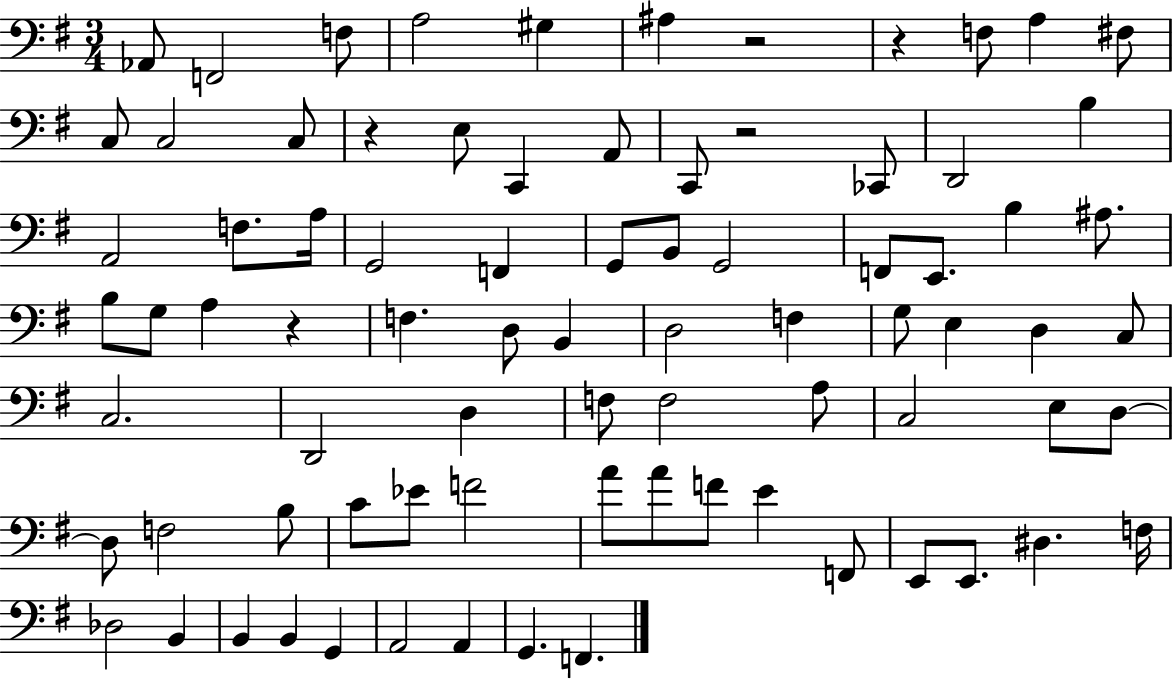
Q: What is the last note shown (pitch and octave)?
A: F2